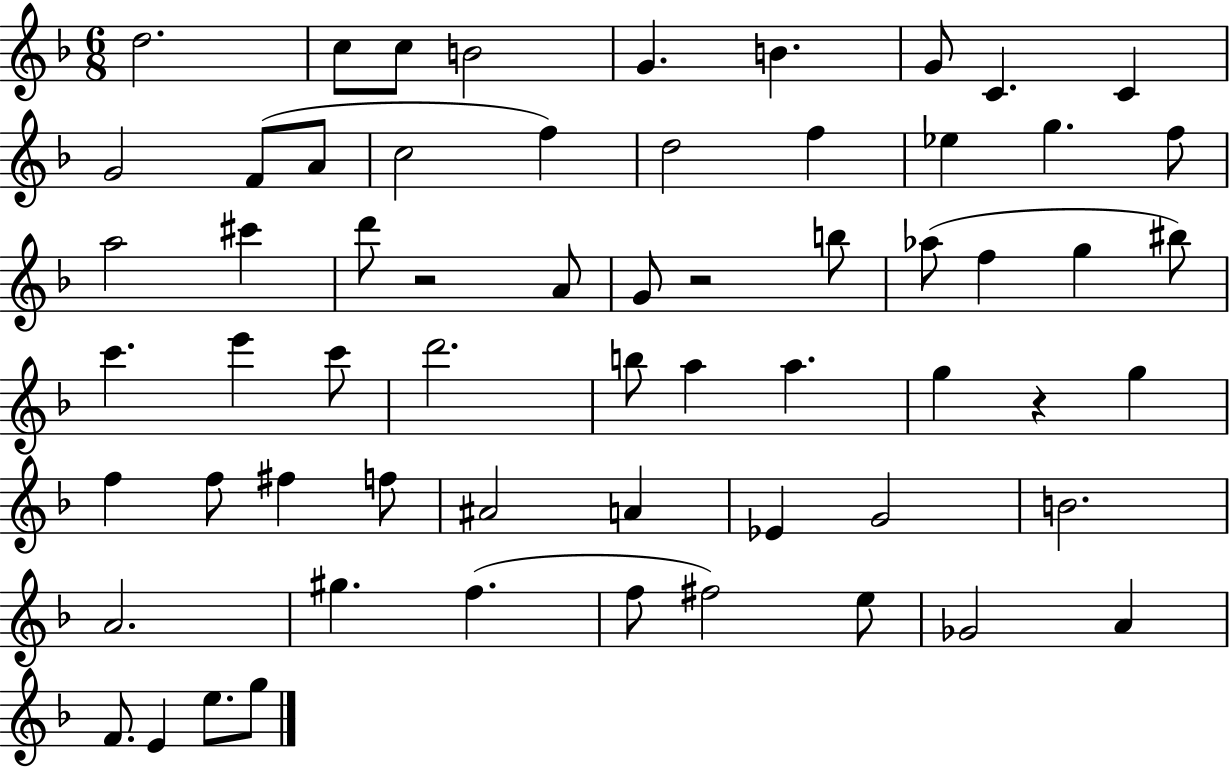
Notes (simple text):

D5/h. C5/e C5/e B4/h G4/q. B4/q. G4/e C4/q. C4/q G4/h F4/e A4/e C5/h F5/q D5/h F5/q Eb5/q G5/q. F5/e A5/h C#6/q D6/e R/h A4/e G4/e R/h B5/e Ab5/e F5/q G5/q B#5/e C6/q. E6/q C6/e D6/h. B5/e A5/q A5/q. G5/q R/q G5/q F5/q F5/e F#5/q F5/e A#4/h A4/q Eb4/q G4/h B4/h. A4/h. G#5/q. F5/q. F5/e F#5/h E5/e Gb4/h A4/q F4/e. E4/q E5/e. G5/e